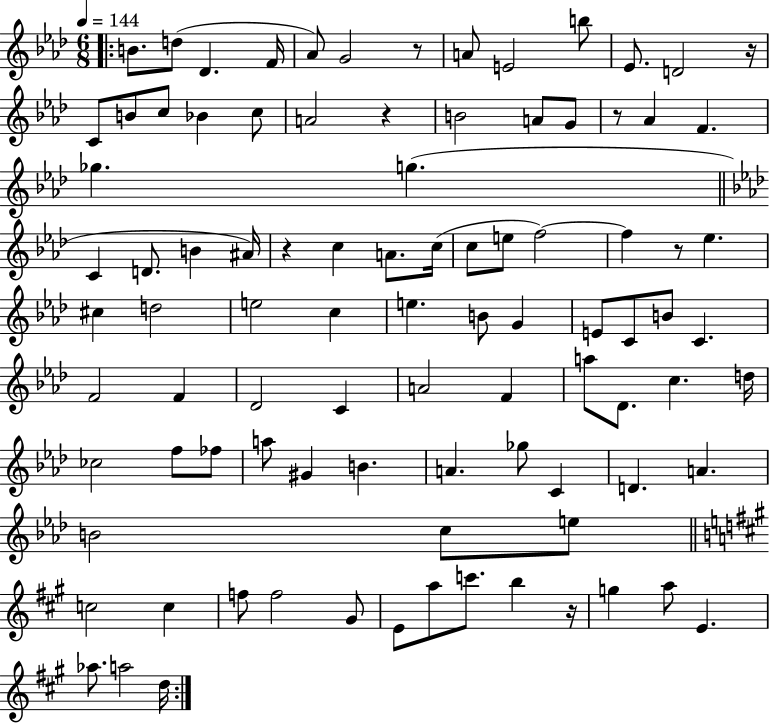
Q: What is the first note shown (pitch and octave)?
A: B4